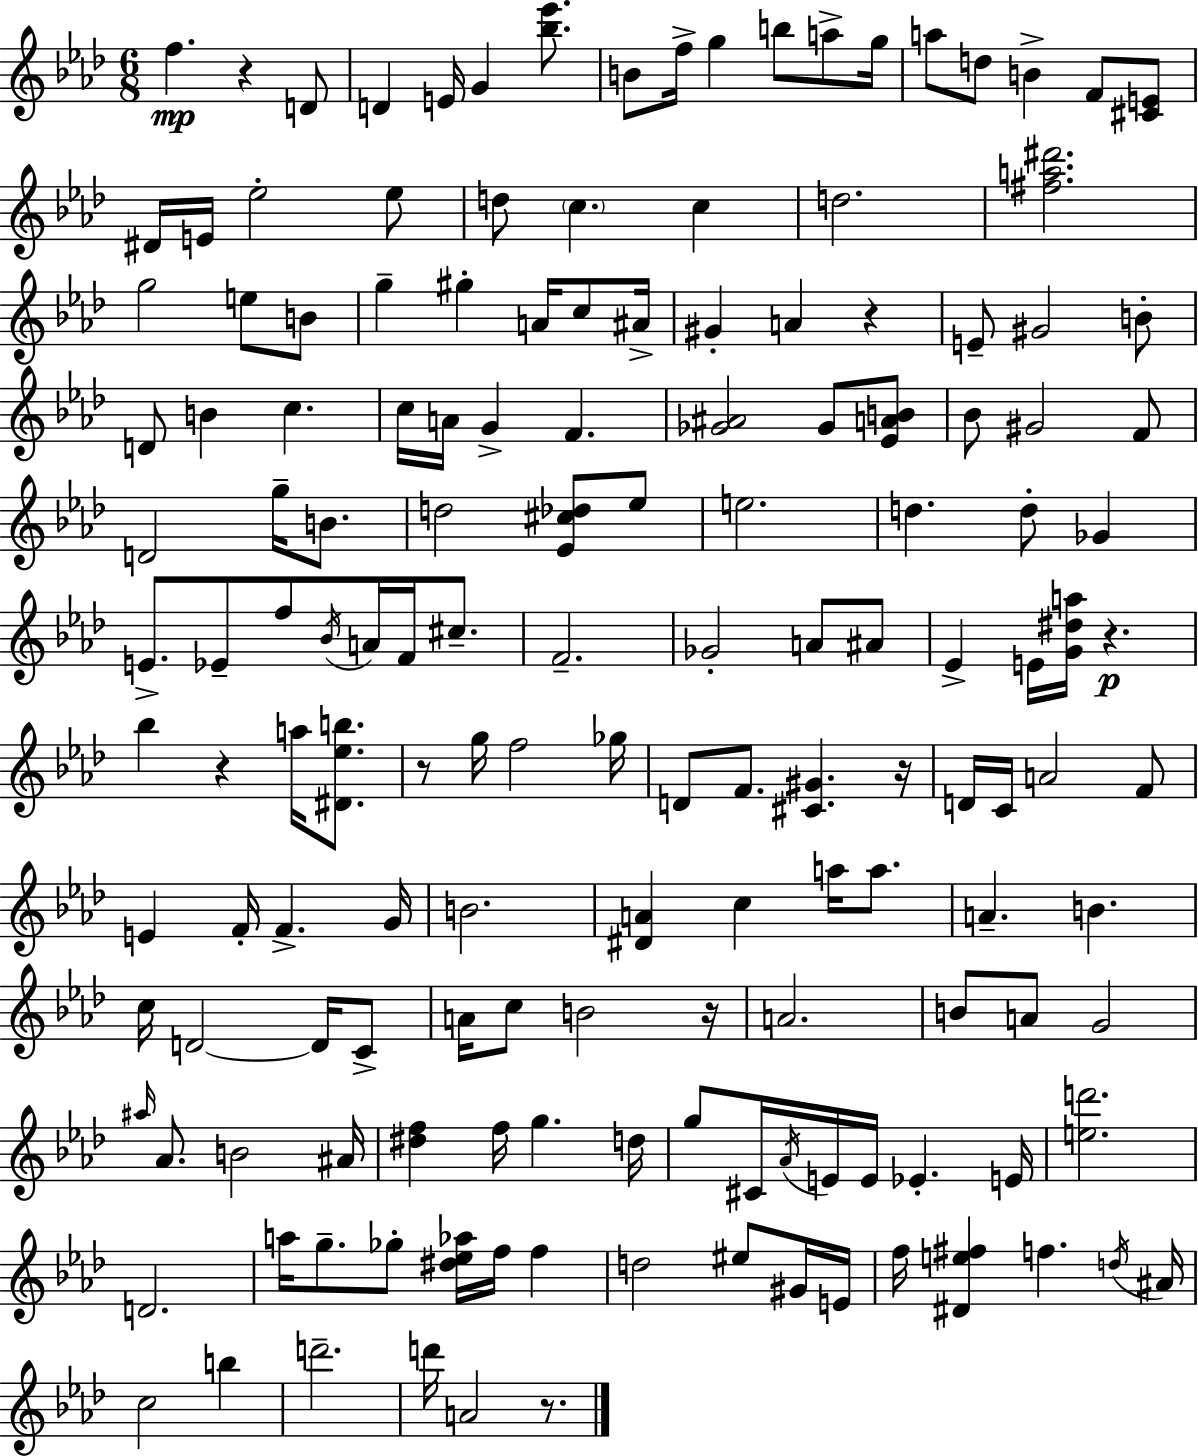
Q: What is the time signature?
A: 6/8